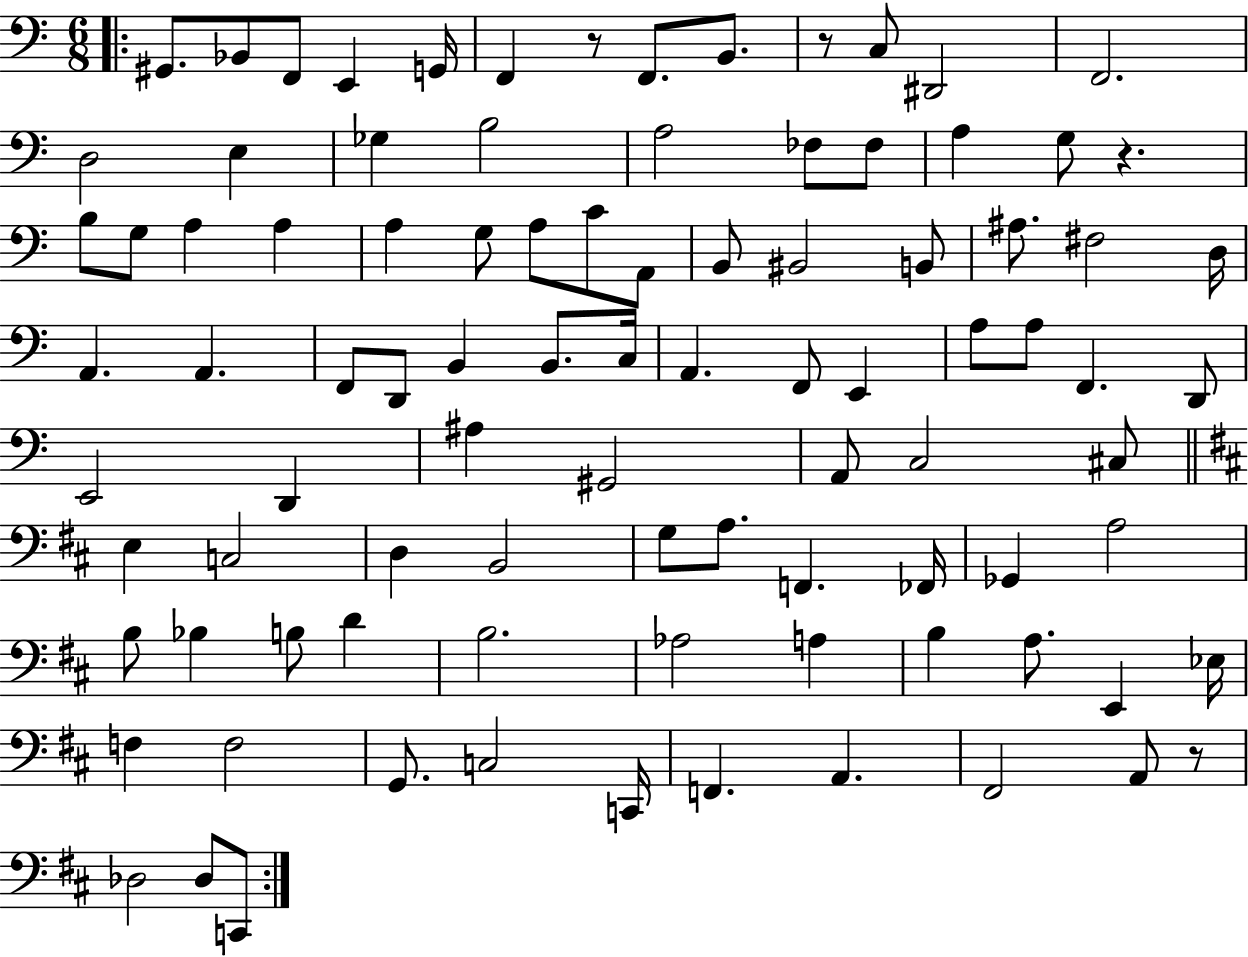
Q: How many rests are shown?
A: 4